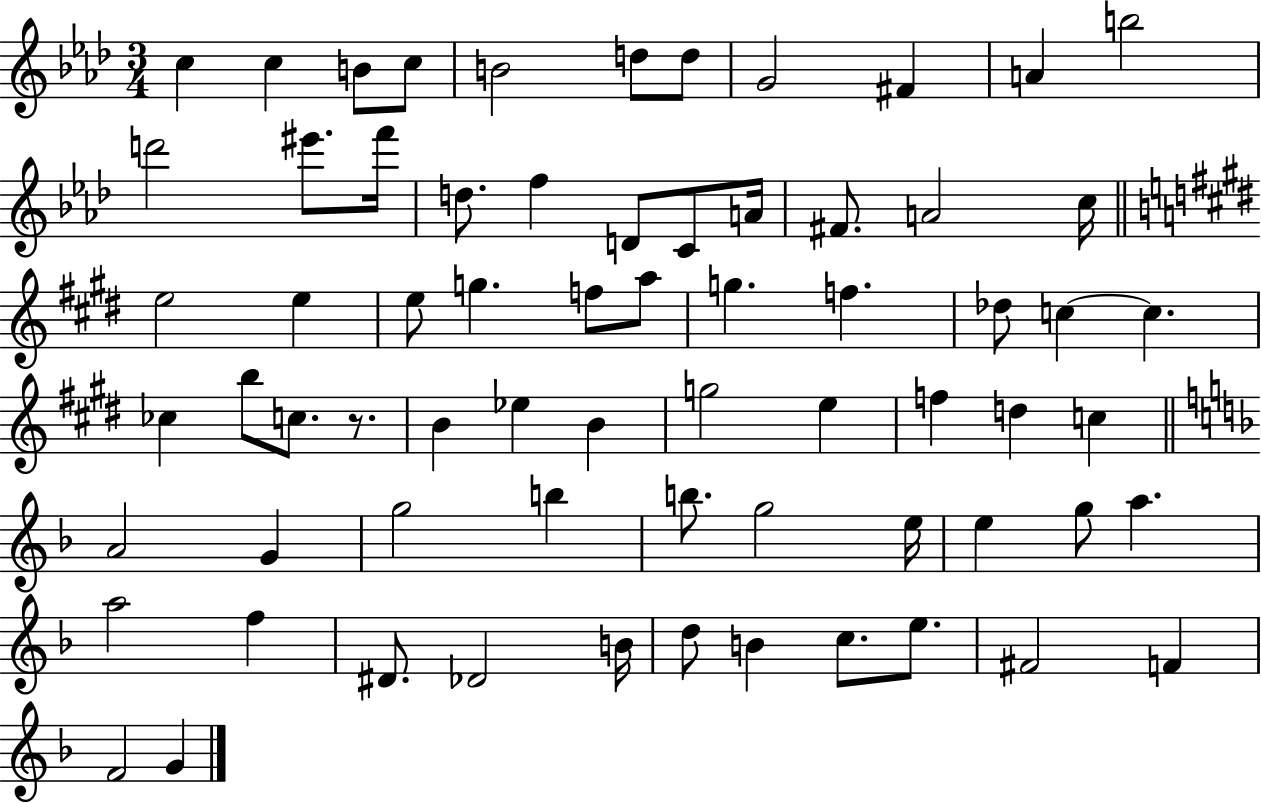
X:1
T:
M:3/4
L:1/8
K:Ab
c2 c2 =B c | =B4 =d =d | G4 ^F2 | =A2 =b4 |
=d'4 ^e'3/2 f'/2 | =d3/2 f2 =D C =A/2 | ^F3/2 =A4 c/2 ||
K:E
e4 e2 | e =g3 =f a | =g3 =f3 | _d =c2- =c3 |
_c2 b =c3/2 z3/2 | B2 _e2 B2 | =g4 e2 | =f2 =d2 =c2 ||
K:Dm
A4 G2 | g4 =b2 | =b3/2 g4 e/2 | e2 g a3 |
a4 f2 | ^D3/2 _D4 =B/2 | d =B2 c3/2 e3/2 | ^F4 =F2 |
F4 G2 |]